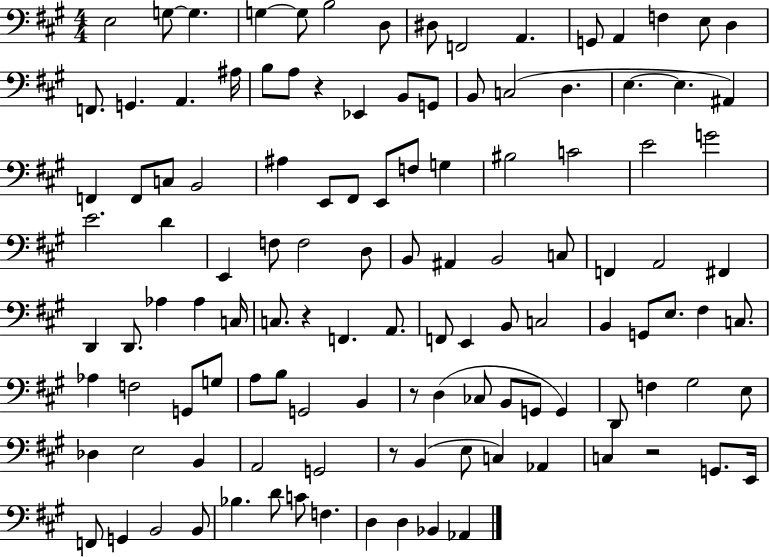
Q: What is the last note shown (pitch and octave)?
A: Ab2